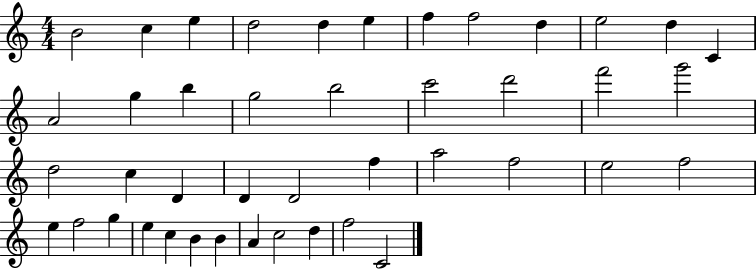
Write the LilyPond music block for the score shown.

{
  \clef treble
  \numericTimeSignature
  \time 4/4
  \key c \major
  b'2 c''4 e''4 | d''2 d''4 e''4 | f''4 f''2 d''4 | e''2 d''4 c'4 | \break a'2 g''4 b''4 | g''2 b''2 | c'''2 d'''2 | f'''2 g'''2 | \break d''2 c''4 d'4 | d'4 d'2 f''4 | a''2 f''2 | e''2 f''2 | \break e''4 f''2 g''4 | e''4 c''4 b'4 b'4 | a'4 c''2 d''4 | f''2 c'2 | \break \bar "|."
}